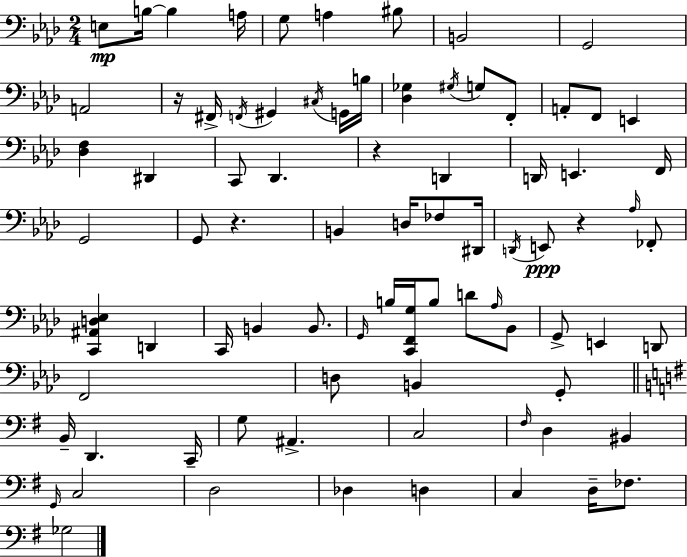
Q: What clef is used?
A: bass